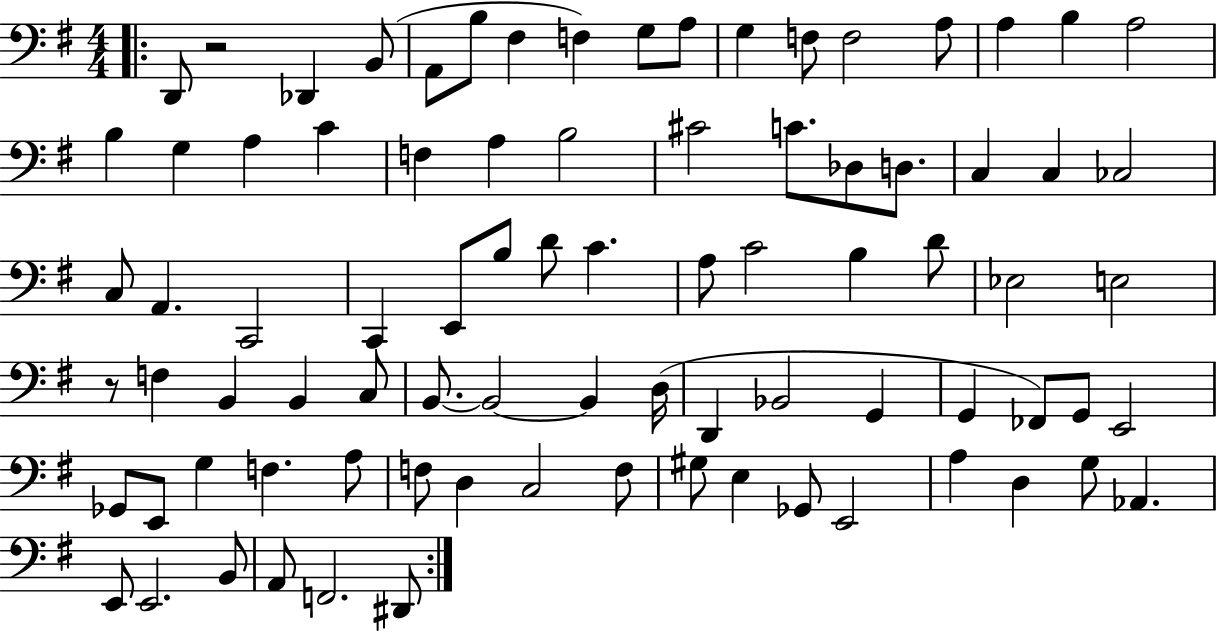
X:1
T:
M:4/4
L:1/8
K:G clef=bass
|: D,, z4 _D,,2 (B,, | A,, B, F,2 =F,2) G, A, | G,2 =F, =F,4 A, | A,2 B,2 A,4 |
B,2 G,2 A,2 C2 | =F,2 A,2 B,4 | ^C4 =C3/2 _D, =D,3/2 | C,2 C,2 _C,4 |
C, A,,3 C,,4 | C,,2 E,, B, D C3 | A, C4 B,2 D | _E,4 =E,4 |
z =F,2 B,,2 B,,2 C, | B,,3/2- B,,4- B,,2 (D,/2 | D,,2 _B,,4 G,,2 | G,,2 _F,,) G,, E,,4 |
_G,, E,, =G,2 =F,3 A, | =F, D,2 C,4 =F, | ^G, E,2 _G,, E,,4 | A,2 D,2 G, _A,,3 |
E,, E,,6 B,, | A,, =F,,6 ^D,, :|